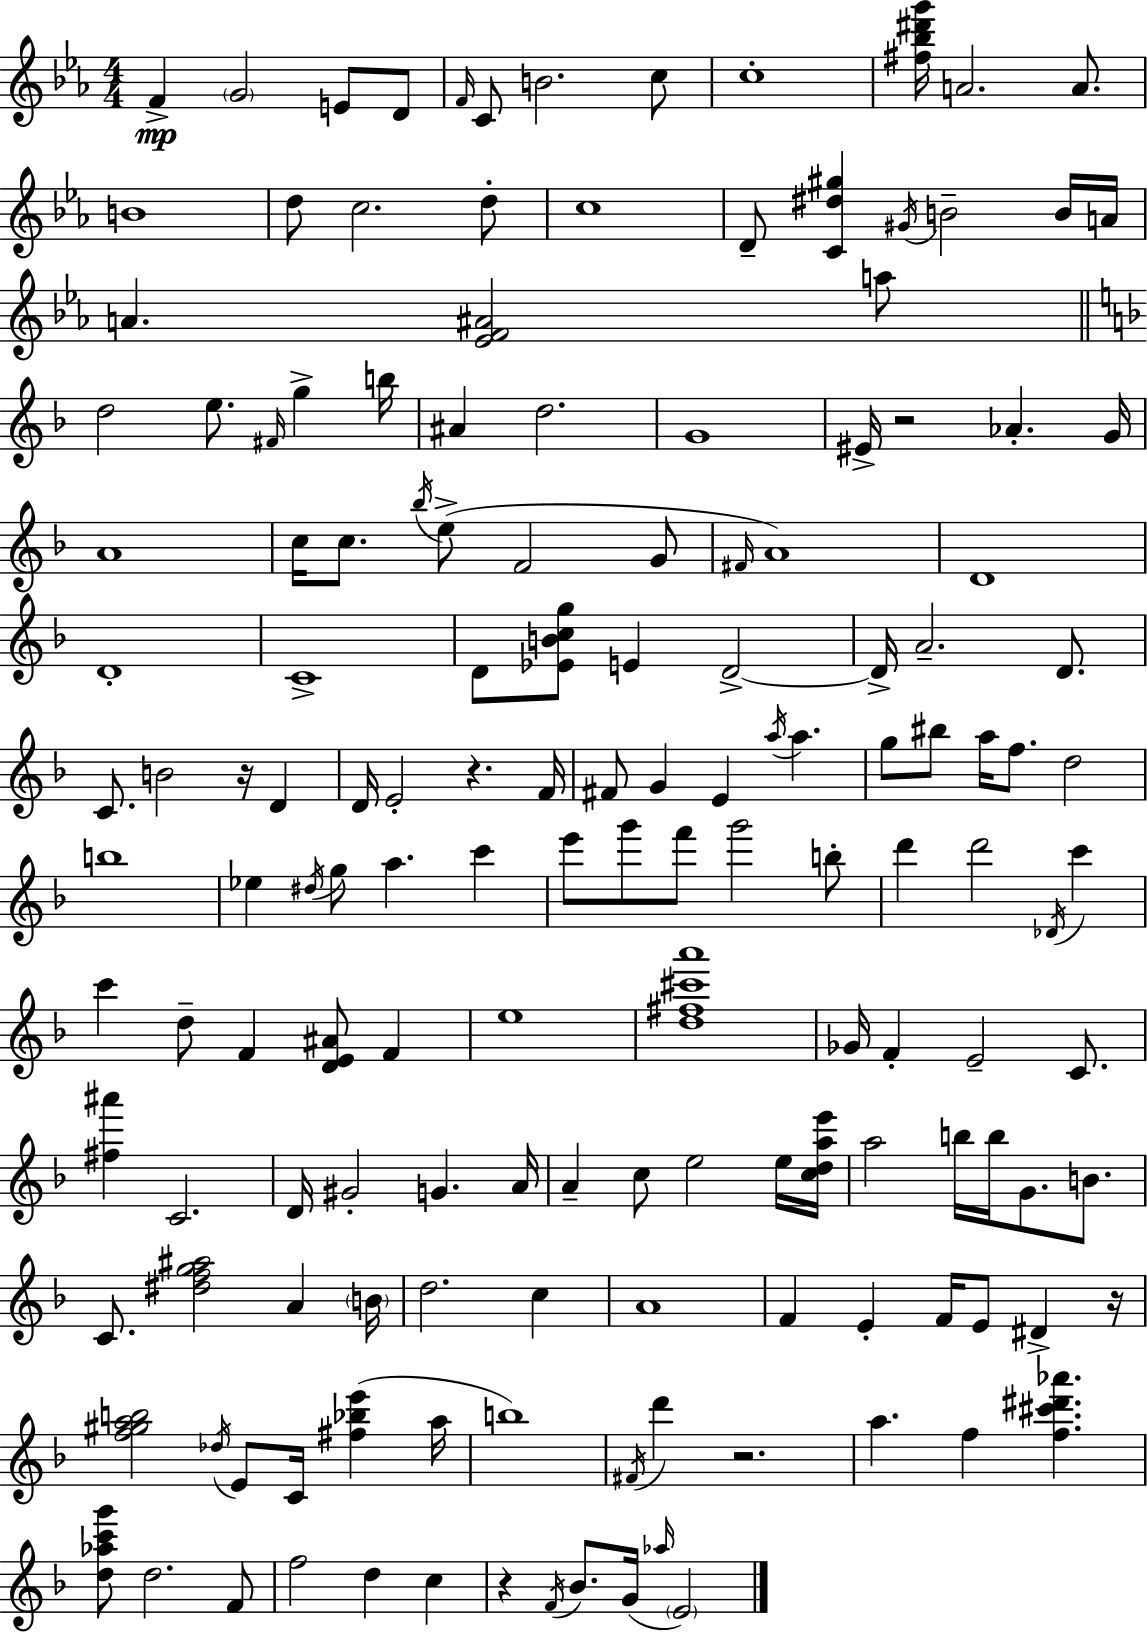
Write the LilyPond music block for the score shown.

{
  \clef treble
  \numericTimeSignature
  \time 4/4
  \key ees \major
  f'4->\mp \parenthesize g'2 e'8 d'8 | \grace { f'16 } c'8 b'2. c''8 | c''1-. | <fis'' bes'' dis''' g'''>16 a'2. a'8. | \break b'1 | d''8 c''2. d''8-. | c''1 | d'8-- <c' dis'' gis''>4 \acciaccatura { gis'16 } b'2-- b'16 a'16 | \break a'4. <ees' f' ais'>2 a''8 | \bar "||" \break \key f \major d''2 e''8. \grace { fis'16 } g''4-> b''16 | ais'4 d''2. | g'1 | eis'16-> r2 aes'4.-. g'16 | \break a'1 | c''16 c''8. \acciaccatura { bes''16 }( e''8-> f'2 g'8 | \grace { fis'16 } a'1) | d'1 | \break d'1-. | c'1-> | d'8 <ees' b' c'' g''>8 e'4 d'2->~ | d'16-> a'2.-- d'8. | \break c'8. b'2 r16 d'4 | d'16 e'2-. r4. f'16 | fis'8 g'4 e'4 \acciaccatura { a''16 } a''4. | g''8 bis''8 a''16 f''8. d''2 | \break b''1 | ees''4 \acciaccatura { dis''16 } g''8 a''4. c'''4 | e'''8 g'''8 f'''8 g'''2 b''8-. | d'''4 d'''2 \acciaccatura { des'16 } c'''4 | \break c'''4 d''8-- f'4 <d' e' ais'>8 f'4 | e''1 | <d'' fis'' cis''' a'''>1 | ges'16 f'4-. e'2-- c'8. | \break <fis'' ais'''>4 c'2. | d'16 gis'2-. g'4. a'16 | a'4-- c''8 e''2 e''16 <c'' d'' a'' e'''>16 | a''2 b''16 b''16 g'8. b'8. | \break c'8. <dis'' f'' g'' ais''>2 a'4 \parenthesize b'16 | d''2. c''4 | a'1 | f'4 e'4-. f'16 e'8 dis'4-> r16 | \break <f'' gis'' a'' b''>2 \acciaccatura { des''16 } e'8 c'16 <fis'' bes'' e'''>4( a''16 | b''1) | \acciaccatura { fis'16 } d'''4 r2. | a''4. f''4 <f'' cis''' dis''' aes'''>4. | \break <d'' aes'' c''' g'''>8 d''2. f'8 | f''2 d''4 c''4 | r4 \acciaccatura { f'16 } bes'8. g'16( \grace { aes''16 } \parenthesize e'2) | \bar "|."
}